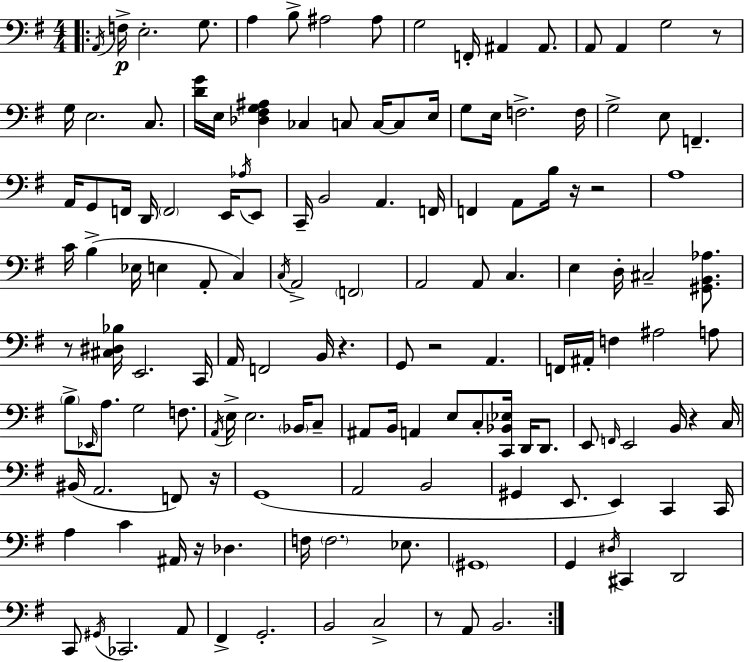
X:1
T:
M:4/4
L:1/8
K:Em clef=bass
|: {/A,,/2} !p!!accent!=F,/2 .E,6 G,3/2 | A,2 !accent!B, ^A,4 ^A, | G,4 .=F,,/2 ^A,,2 ^A,,3/2 | A,, A,,2 G,4 z |
G,/2 E,6 C,3/2 | [DG]/2 E,/2 [_D,F,G,^A,]2 _C,2 =C, =C,/2- =C, E,/2 | G, E,/2 !accent!=F,6 =F,/2 | !accent!G,4 E, !tenuto!=F,,3 |
A,,/2 G,, =F,,/2 D,,/2 =F,,4 E,,/2 {/_A,/2} E,, | !tenuto!C,,/2 B,,4 A,,3 =F,,/2 | =F,,2 A,, B,/2 z/2 z4 | A,8 |
C/2 (!accent!B,2 _E,/2 =E,2 .A,, C,2) | {/C,/2} !accent!A,,4 =F,,4 | A,,4 A,, C,3 | E,2 .D,/2 !tenuto!^C,4 [^G,,B,,_A,]3/2 |
z [^C,^D,_B,]/2 E,,6 =C,,/2 | A,,/2 =F,,4 B,,/2 z3 | G,, z4 A,,3 | =F,,/2 .^A,,/2 =F,2 ^A,4 =A, |
!accent!B, {_E,,/2} A,3/2 G,4 =F,3/2 | {/A,,/2} !accent!E,/2 E,6 _B,,/2 !tenuto!C, | ^A,, B,,/2 =A,,2 E, .C, [C,,_B,,_E,]/2 D,,/2 D,,3/2 | E,, {=F,,/2} E,,4 B,,/2 z2 C,/2 |
(^B,,/2 A,,6 =F,,) z/2 | (G,,8 | A,,4 B,,4 | ^G,,2 E,,3/2 E,,2) C,,2 C,,/2 |
A,2 C2 ^A,,/2 z/2 _D,3 | =F,/2 =F,6 _E,3/2 | ^G,,8 | G,,2 {/^D,/2} ^C,,2 =D,,4 |
C,, {/^G,,/2} _C,,6 A,, | !accent!F,,2 .G,,6 | B,,4 !accent!C,4 | z A,, B,,6 :|